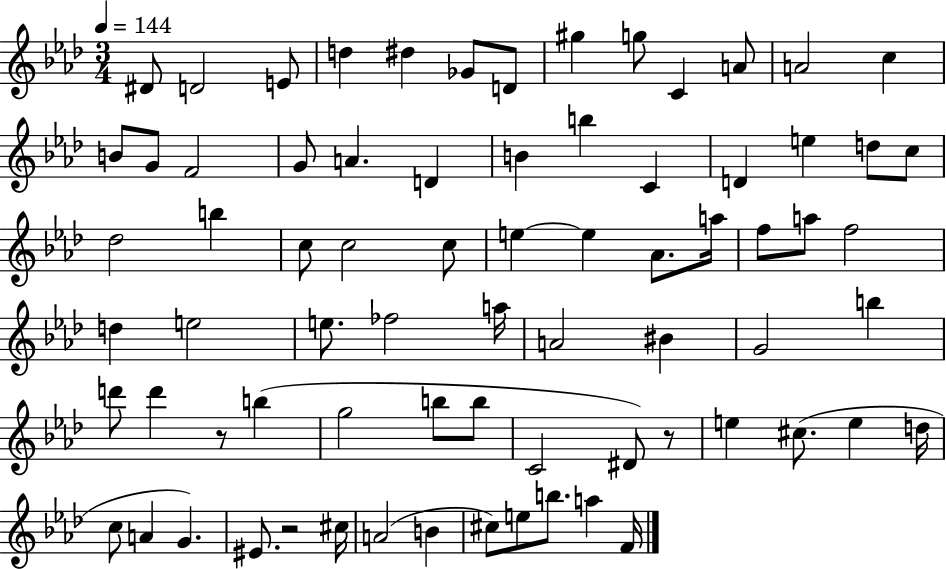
{
  \clef treble
  \numericTimeSignature
  \time 3/4
  \key aes \major
  \tempo 4 = 144
  dis'8 d'2 e'8 | d''4 dis''4 ges'8 d'8 | gis''4 g''8 c'4 a'8 | a'2 c''4 | \break b'8 g'8 f'2 | g'8 a'4. d'4 | b'4 b''4 c'4 | d'4 e''4 d''8 c''8 | \break des''2 b''4 | c''8 c''2 c''8 | e''4~ e''4 aes'8. a''16 | f''8 a''8 f''2 | \break d''4 e''2 | e''8. fes''2 a''16 | a'2 bis'4 | g'2 b''4 | \break d'''8 d'''4 r8 b''4( | g''2 b''8 b''8 | c'2 dis'8) r8 | e''4 cis''8.( e''4 d''16 | \break c''8 a'4 g'4.) | eis'8. r2 cis''16 | a'2( b'4 | cis''8) e''8 b''8. a''4 f'16 | \break \bar "|."
}